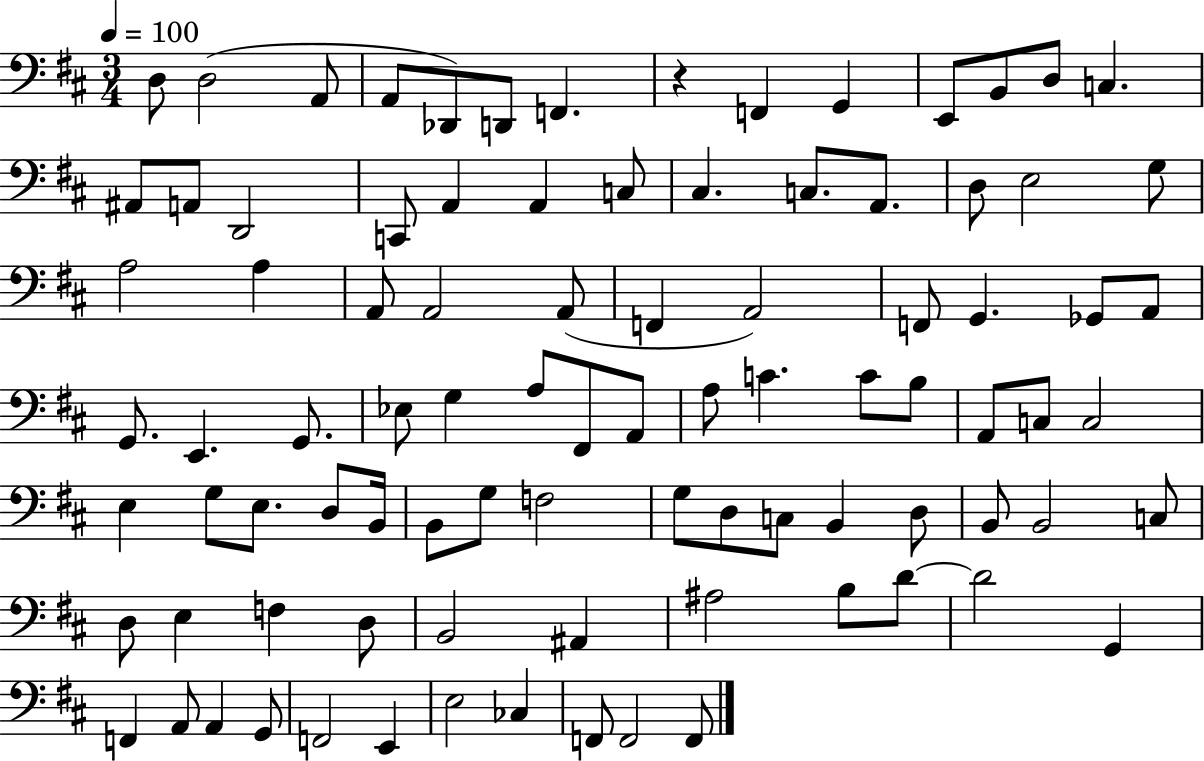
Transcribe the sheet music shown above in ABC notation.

X:1
T:
M:3/4
L:1/8
Q:1/4=100
K:D clef=bass
D, (D,4 A,, | A,, _D,,) =D,, =F,,3 | z2 =F,,2 G,,2 | E,, B,, D, =C,3 |
^A,, =A,, D,,4 | =C,, A,,2 A,,2 =C, | C,3 =C,3/2 A,,3/2 | D, E,4 G, |
A,4 A,2 | A,, A,,4 (A,, | =F,,2 A,,4) | =F,, G,,3 _G,, A,, |
G,,3/2 E,,3 G,,3/2 | _E, G,2 A, F,, A,, | A, =C3 =C B, | A,, =C, =C,4 |
E,2 G, E,3/2 D, B,,/2 | B,, G, =F,4 | G, D, =C, B,,2 D, | B,, B,,4 =C, |
D, E,2 =F,2 D, | B,,4 ^A,,2 | ^A,4 B, D- | D4 G,,2 |
=F,,2 A,, A,,2 G,, | =F,,4 E,,2 | E,4 _C,2 | =F,, =F,,4 =F,, |]